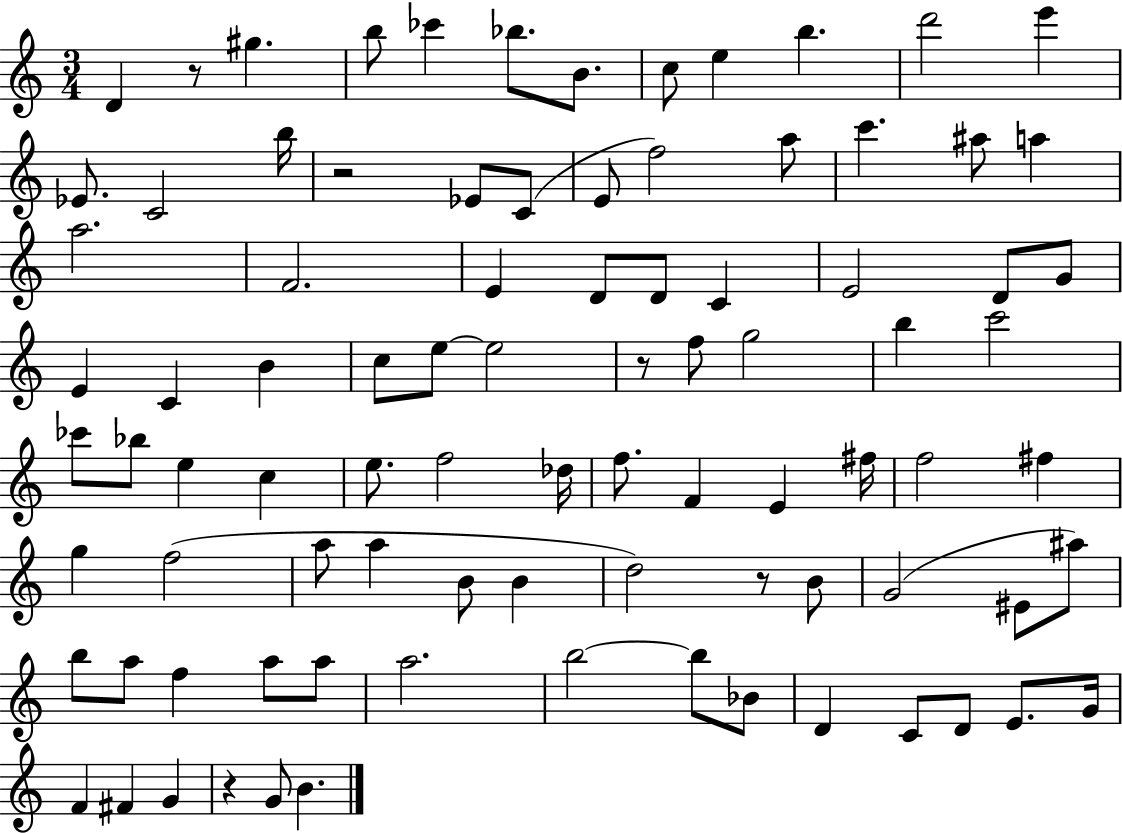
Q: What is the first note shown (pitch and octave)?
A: D4